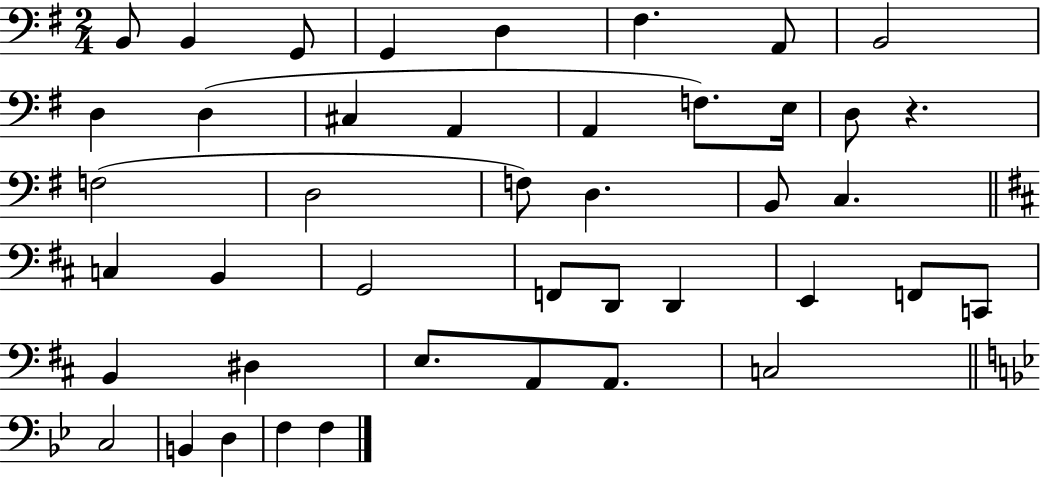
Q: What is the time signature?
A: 2/4